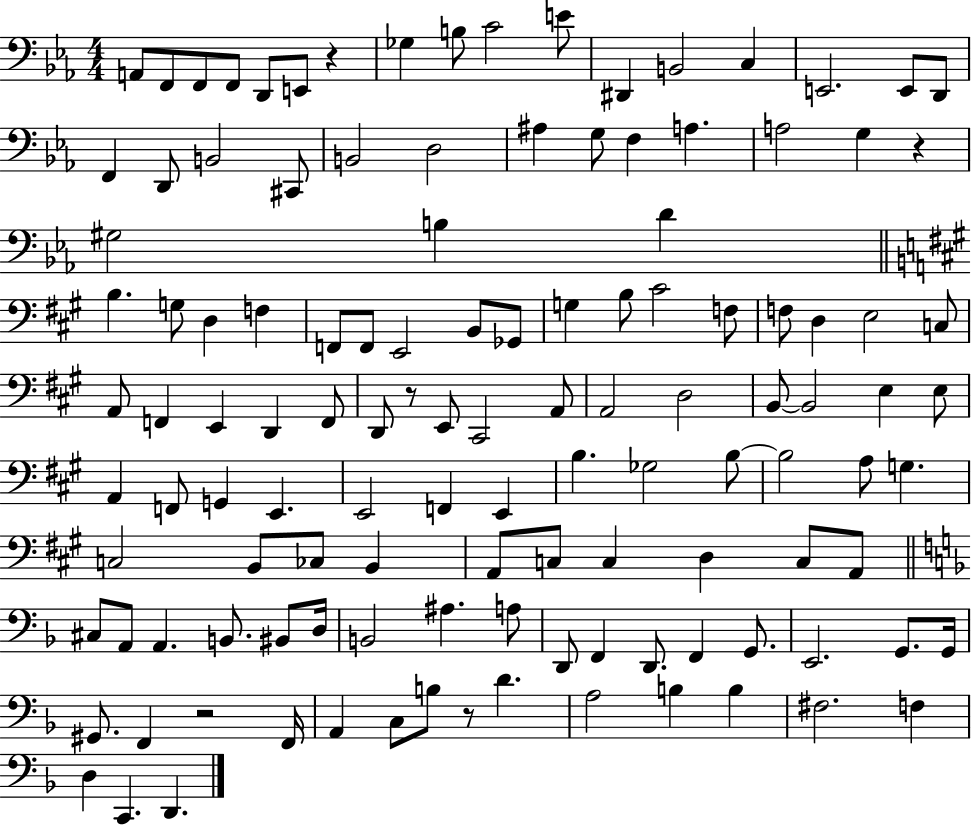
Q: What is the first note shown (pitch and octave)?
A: A2